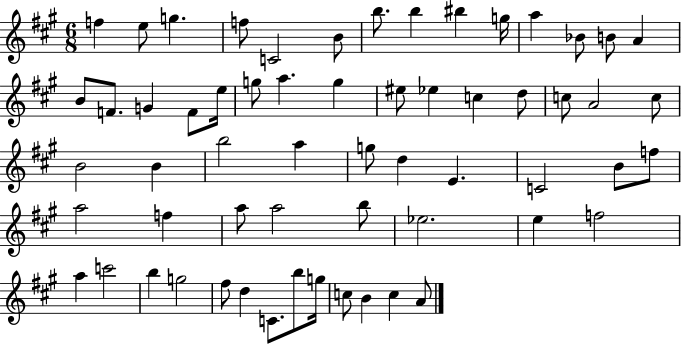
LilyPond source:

{
  \clef treble
  \numericTimeSignature
  \time 6/8
  \key a \major
  f''4 e''8 g''4. | f''8 c'2 b'8 | b''8. b''4 bis''4 g''16 | a''4 bes'8 b'8 a'4 | \break b'8 f'8. g'4 f'8 e''16 | g''8 a''4. g''4 | eis''8 ees''4 c''4 d''8 | c''8 a'2 c''8 | \break b'2 b'4 | b''2 a''4 | g''8 d''4 e'4. | c'2 b'8 f''8 | \break a''2 f''4 | a''8 a''2 b''8 | ees''2. | e''4 f''2 | \break a''4 c'''2 | b''4 g''2 | fis''8 d''4 c'8. b''8 g''16 | c''8 b'4 c''4 a'8 | \break \bar "|."
}